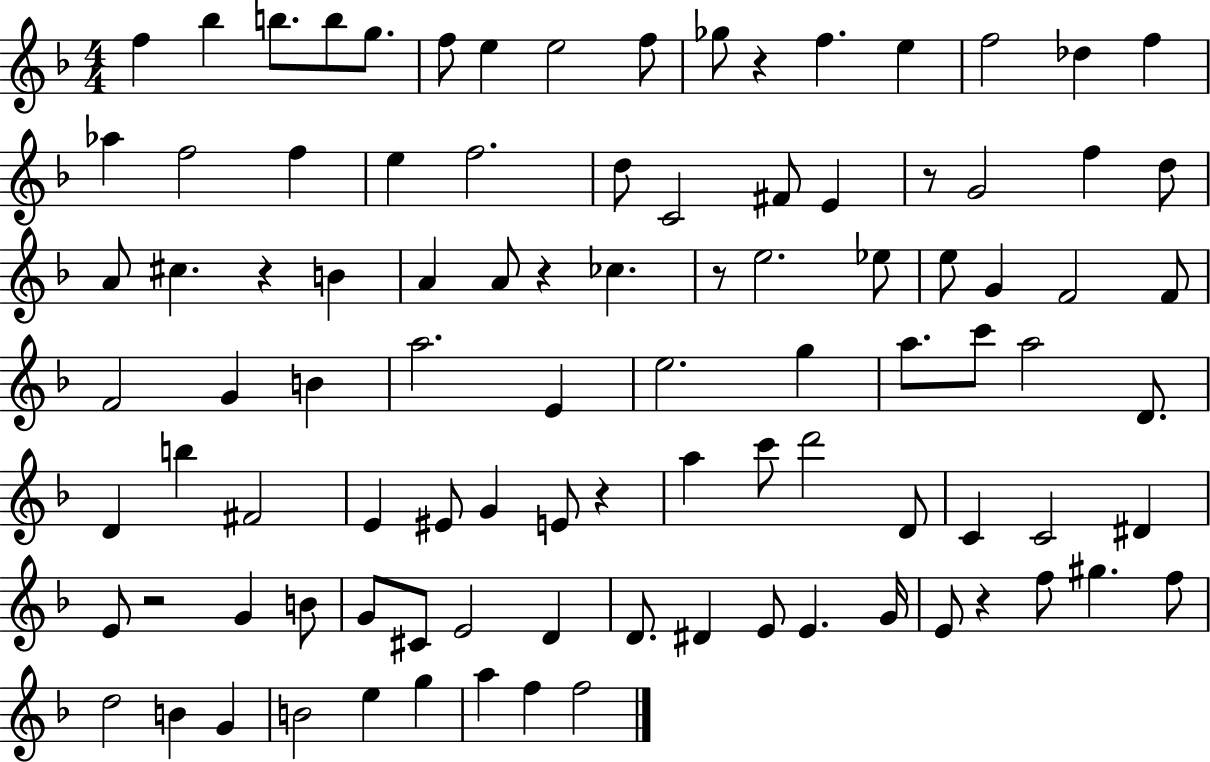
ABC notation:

X:1
T:
M:4/4
L:1/8
K:F
f2 b2 =b3/2 =b g3/2 | f e2 e4 f | _g z2 f3 e2 | f4 _d2 f2 |
_a2 f4 f2 | e2 f6 | d C4 ^F E2 | z G4 f2 d |
A ^c3 z2 =B2 | A2 A z2 _c3 | z e6 _e | e G2 F4 F |
F4 G2 =B2 | a6 E2 | e6 g2 | a3/2 c' a4 D3/2 |
D2 =b2 ^F4 | E2 ^E G2 =E z2 | a2 c' d'4 D | C2 C4 ^D2 |
E z4 G2 =B | G ^C E4 D2 | D3/2 ^D2 E E3 G/2 | E z2 f ^g3 f |
d4 =B2 G2 | =B4 e2 g2 | a2 f2 f4 |]